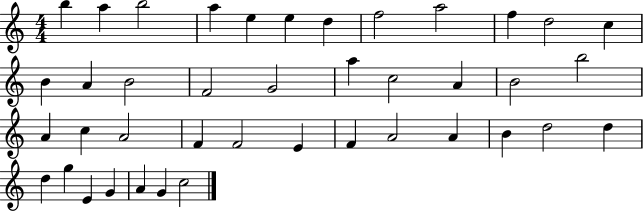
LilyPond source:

{
  \clef treble
  \numericTimeSignature
  \time 4/4
  \key c \major
  b''4 a''4 b''2 | a''4 e''4 e''4 d''4 | f''2 a''2 | f''4 d''2 c''4 | \break b'4 a'4 b'2 | f'2 g'2 | a''4 c''2 a'4 | b'2 b''2 | \break a'4 c''4 a'2 | f'4 f'2 e'4 | f'4 a'2 a'4 | b'4 d''2 d''4 | \break d''4 g''4 e'4 g'4 | a'4 g'4 c''2 | \bar "|."
}